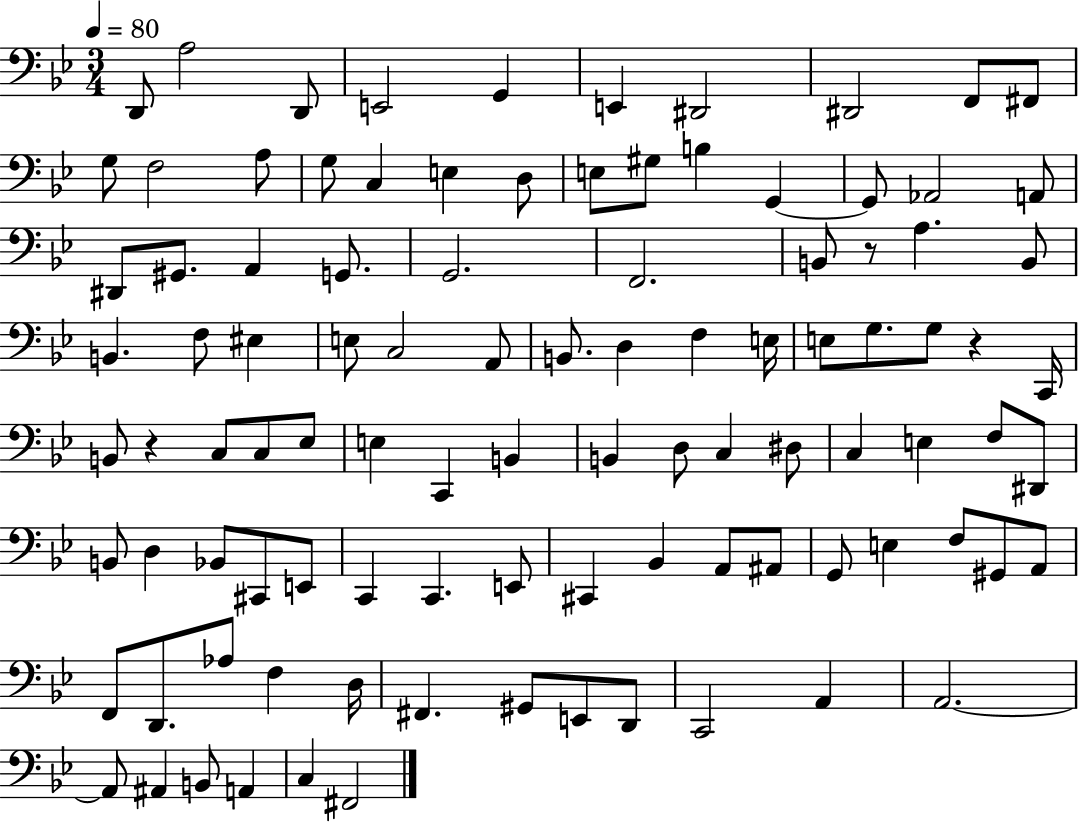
X:1
T:
M:3/4
L:1/8
Q:1/4=80
K:Bb clef=bass
D,, A,4 D,, | =E,,4 G,,2 | =E,,2 ^D,,4 | ^D,,4 F,, ^F,, |
G, F,4 A, | G, C,2 =E,2 D, | =E, ^G, =B,2 =G,,2- | G,, _A,,4 =A,, |
^D,, ^G,,3/2 A,,2 =G,,3/2 | G,,6 | F,,6 | =B,, z A,3 =B,, |
=B,,3 F, ^E,2 | =E, C,4 A,, | =B,,3/2 D,2 F,2 =E,/2 | =E, G,3/2 G, z2 C,,/2 |
=B,, z2 C, C, E, | =E,2 C,,2 =B,,2 | =B,,2 D, C,2 ^D, | C,2 =E,2 F, ^D,, |
=B,, D,2 _B,, ^C,, =E,, | C,,2 C,,3 =E,, | ^C,,2 B,,2 A,, ^A,, | G,, =E,2 F, ^G,, A,, |
F,, D,,3/2 _A, F,2 D,/2 | ^F,,3 ^G,, =E,, D,, | C,,4 A,,2 | A,,6- |
A,, ^A,,2 =B,, =A,,2 | C,2 ^F,,4 |]